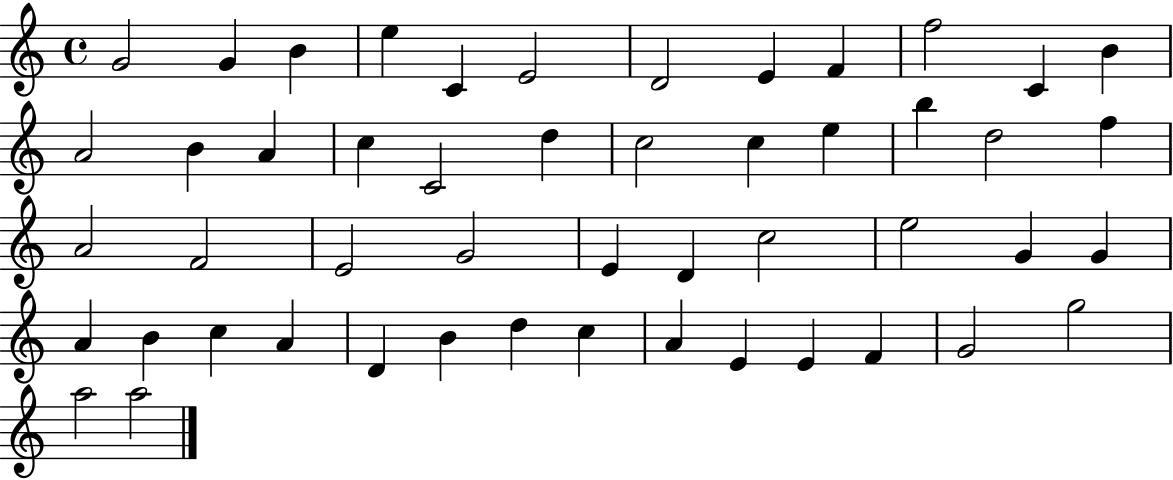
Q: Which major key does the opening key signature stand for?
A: C major